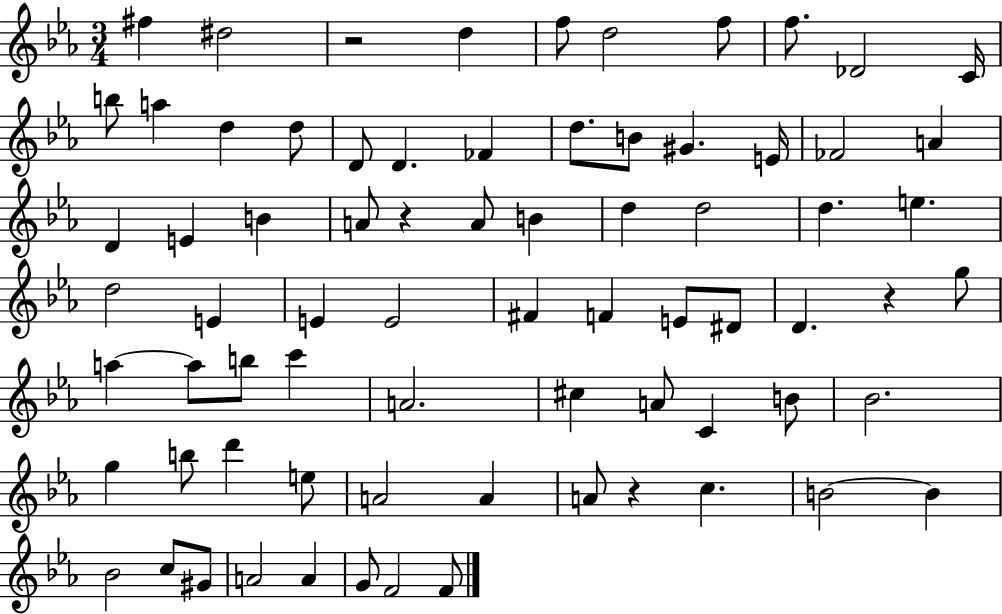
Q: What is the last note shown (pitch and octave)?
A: F4